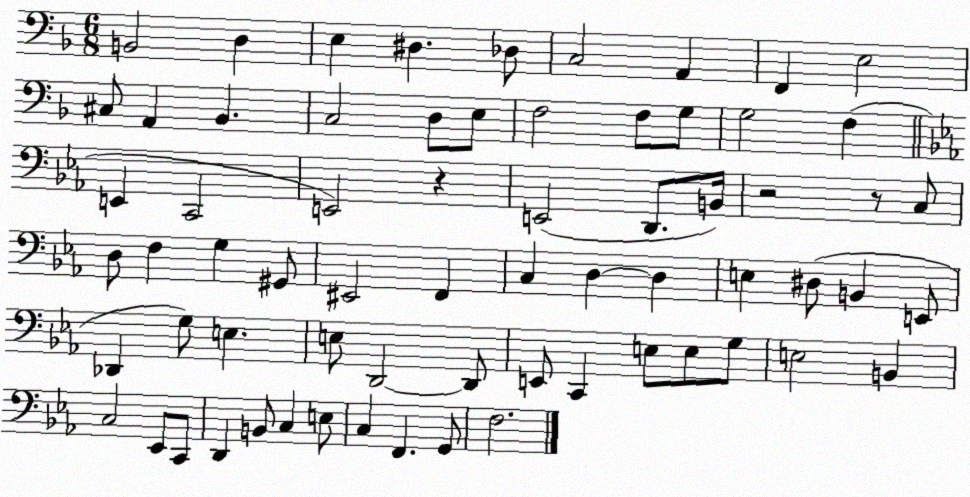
X:1
T:
M:6/8
L:1/8
K:F clef=bass
=B,,4 D,2 | E,2 ^D,3 _D, | C,4 A,,2 | F,,2 E,4 |
^C, A,,2 B,,3 | C,4 D, E, | F,4 F, G, | G,4 (F,2 ||
K:Cm clef=bass
=E,,2 C,,4 | =E,,4) z2 | (=E,,4 D,,3/2 =B,,/2) | z4 z C, |
D, F,2 G,2 ^G,, | ^E,,4 F,,2 | C,2 D,2- D,2 | =E,2 (^D, =B,,2 =E,, |
_D,,2 G,) =E,3 | =E, D,,4- D,, | =E,, C,,2 =E, =E, G, | =E,4 =B,,2 |
C,4 E,, C,, | D,,2 =B,, C,2 =E, | C,2 F,,3 G,, | F,6 |]